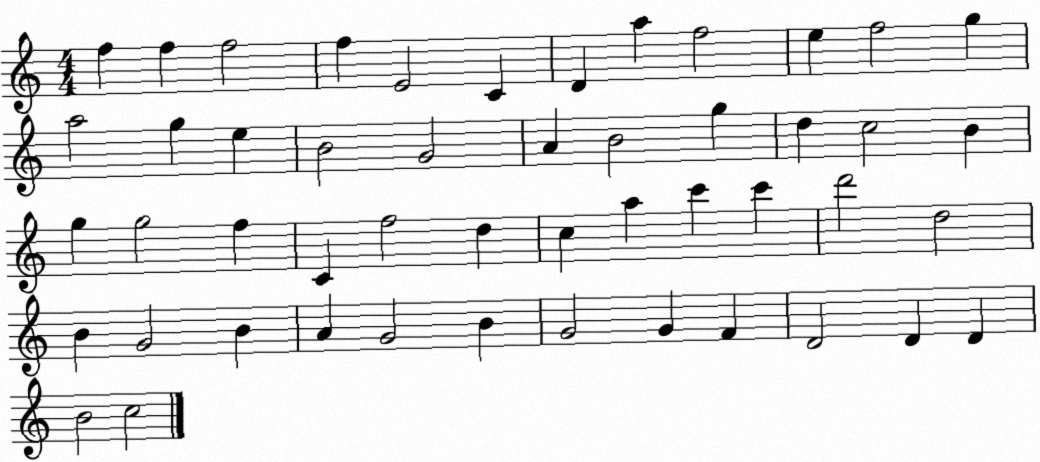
X:1
T:
M:4/4
L:1/8
K:C
f2 f2 f4 | f2 E4 C2 | D2 a2 f4 | e2 f4 g2 |
a4 g2 e2 | B4 G4 | A2 B4 g2 | d2 c4 B2 |
g2 g4 f2 | C2 f4 d2 | c2 a2 c'2 c'2 | d'4 d4 |
B2 G4 B2 | A2 G4 B2 | G4 G2 F2 | D4 D2 D2 |
B4 c4 |]